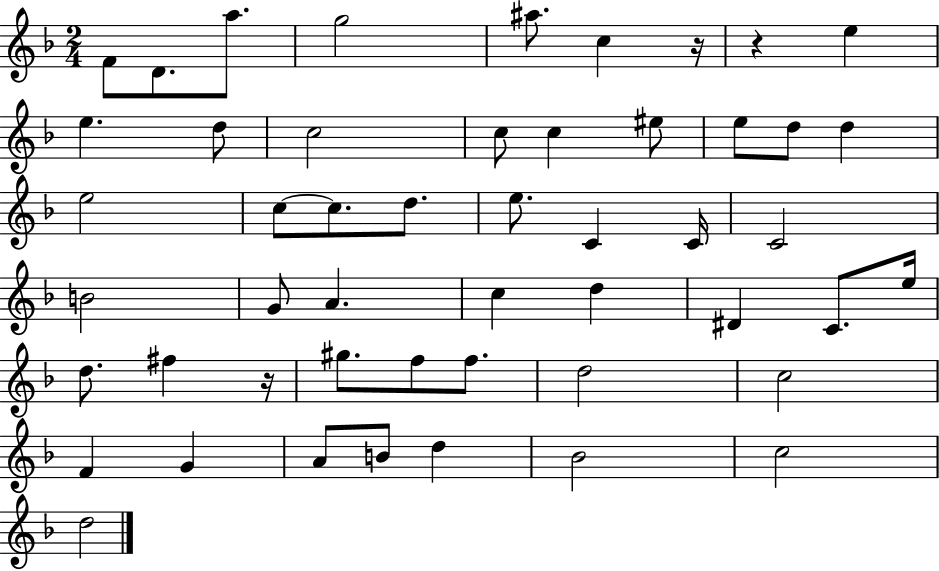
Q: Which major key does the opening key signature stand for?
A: F major